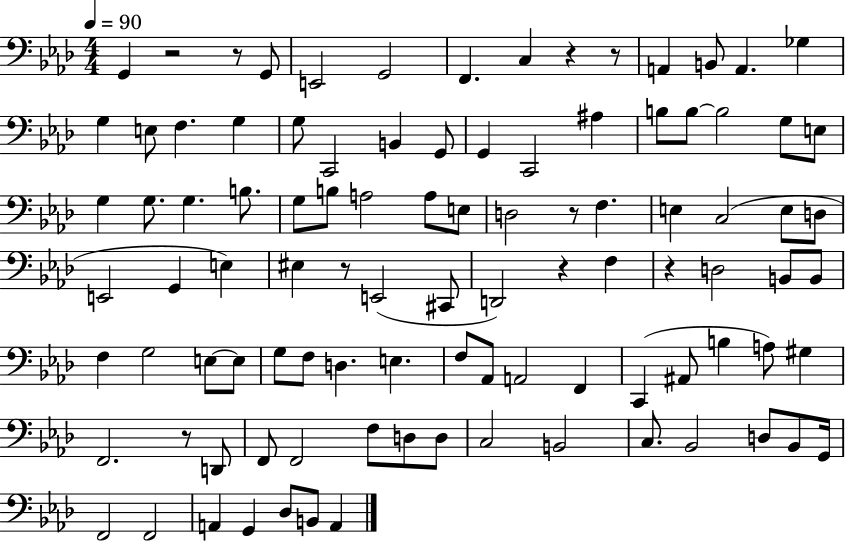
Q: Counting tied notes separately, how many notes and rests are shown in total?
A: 99